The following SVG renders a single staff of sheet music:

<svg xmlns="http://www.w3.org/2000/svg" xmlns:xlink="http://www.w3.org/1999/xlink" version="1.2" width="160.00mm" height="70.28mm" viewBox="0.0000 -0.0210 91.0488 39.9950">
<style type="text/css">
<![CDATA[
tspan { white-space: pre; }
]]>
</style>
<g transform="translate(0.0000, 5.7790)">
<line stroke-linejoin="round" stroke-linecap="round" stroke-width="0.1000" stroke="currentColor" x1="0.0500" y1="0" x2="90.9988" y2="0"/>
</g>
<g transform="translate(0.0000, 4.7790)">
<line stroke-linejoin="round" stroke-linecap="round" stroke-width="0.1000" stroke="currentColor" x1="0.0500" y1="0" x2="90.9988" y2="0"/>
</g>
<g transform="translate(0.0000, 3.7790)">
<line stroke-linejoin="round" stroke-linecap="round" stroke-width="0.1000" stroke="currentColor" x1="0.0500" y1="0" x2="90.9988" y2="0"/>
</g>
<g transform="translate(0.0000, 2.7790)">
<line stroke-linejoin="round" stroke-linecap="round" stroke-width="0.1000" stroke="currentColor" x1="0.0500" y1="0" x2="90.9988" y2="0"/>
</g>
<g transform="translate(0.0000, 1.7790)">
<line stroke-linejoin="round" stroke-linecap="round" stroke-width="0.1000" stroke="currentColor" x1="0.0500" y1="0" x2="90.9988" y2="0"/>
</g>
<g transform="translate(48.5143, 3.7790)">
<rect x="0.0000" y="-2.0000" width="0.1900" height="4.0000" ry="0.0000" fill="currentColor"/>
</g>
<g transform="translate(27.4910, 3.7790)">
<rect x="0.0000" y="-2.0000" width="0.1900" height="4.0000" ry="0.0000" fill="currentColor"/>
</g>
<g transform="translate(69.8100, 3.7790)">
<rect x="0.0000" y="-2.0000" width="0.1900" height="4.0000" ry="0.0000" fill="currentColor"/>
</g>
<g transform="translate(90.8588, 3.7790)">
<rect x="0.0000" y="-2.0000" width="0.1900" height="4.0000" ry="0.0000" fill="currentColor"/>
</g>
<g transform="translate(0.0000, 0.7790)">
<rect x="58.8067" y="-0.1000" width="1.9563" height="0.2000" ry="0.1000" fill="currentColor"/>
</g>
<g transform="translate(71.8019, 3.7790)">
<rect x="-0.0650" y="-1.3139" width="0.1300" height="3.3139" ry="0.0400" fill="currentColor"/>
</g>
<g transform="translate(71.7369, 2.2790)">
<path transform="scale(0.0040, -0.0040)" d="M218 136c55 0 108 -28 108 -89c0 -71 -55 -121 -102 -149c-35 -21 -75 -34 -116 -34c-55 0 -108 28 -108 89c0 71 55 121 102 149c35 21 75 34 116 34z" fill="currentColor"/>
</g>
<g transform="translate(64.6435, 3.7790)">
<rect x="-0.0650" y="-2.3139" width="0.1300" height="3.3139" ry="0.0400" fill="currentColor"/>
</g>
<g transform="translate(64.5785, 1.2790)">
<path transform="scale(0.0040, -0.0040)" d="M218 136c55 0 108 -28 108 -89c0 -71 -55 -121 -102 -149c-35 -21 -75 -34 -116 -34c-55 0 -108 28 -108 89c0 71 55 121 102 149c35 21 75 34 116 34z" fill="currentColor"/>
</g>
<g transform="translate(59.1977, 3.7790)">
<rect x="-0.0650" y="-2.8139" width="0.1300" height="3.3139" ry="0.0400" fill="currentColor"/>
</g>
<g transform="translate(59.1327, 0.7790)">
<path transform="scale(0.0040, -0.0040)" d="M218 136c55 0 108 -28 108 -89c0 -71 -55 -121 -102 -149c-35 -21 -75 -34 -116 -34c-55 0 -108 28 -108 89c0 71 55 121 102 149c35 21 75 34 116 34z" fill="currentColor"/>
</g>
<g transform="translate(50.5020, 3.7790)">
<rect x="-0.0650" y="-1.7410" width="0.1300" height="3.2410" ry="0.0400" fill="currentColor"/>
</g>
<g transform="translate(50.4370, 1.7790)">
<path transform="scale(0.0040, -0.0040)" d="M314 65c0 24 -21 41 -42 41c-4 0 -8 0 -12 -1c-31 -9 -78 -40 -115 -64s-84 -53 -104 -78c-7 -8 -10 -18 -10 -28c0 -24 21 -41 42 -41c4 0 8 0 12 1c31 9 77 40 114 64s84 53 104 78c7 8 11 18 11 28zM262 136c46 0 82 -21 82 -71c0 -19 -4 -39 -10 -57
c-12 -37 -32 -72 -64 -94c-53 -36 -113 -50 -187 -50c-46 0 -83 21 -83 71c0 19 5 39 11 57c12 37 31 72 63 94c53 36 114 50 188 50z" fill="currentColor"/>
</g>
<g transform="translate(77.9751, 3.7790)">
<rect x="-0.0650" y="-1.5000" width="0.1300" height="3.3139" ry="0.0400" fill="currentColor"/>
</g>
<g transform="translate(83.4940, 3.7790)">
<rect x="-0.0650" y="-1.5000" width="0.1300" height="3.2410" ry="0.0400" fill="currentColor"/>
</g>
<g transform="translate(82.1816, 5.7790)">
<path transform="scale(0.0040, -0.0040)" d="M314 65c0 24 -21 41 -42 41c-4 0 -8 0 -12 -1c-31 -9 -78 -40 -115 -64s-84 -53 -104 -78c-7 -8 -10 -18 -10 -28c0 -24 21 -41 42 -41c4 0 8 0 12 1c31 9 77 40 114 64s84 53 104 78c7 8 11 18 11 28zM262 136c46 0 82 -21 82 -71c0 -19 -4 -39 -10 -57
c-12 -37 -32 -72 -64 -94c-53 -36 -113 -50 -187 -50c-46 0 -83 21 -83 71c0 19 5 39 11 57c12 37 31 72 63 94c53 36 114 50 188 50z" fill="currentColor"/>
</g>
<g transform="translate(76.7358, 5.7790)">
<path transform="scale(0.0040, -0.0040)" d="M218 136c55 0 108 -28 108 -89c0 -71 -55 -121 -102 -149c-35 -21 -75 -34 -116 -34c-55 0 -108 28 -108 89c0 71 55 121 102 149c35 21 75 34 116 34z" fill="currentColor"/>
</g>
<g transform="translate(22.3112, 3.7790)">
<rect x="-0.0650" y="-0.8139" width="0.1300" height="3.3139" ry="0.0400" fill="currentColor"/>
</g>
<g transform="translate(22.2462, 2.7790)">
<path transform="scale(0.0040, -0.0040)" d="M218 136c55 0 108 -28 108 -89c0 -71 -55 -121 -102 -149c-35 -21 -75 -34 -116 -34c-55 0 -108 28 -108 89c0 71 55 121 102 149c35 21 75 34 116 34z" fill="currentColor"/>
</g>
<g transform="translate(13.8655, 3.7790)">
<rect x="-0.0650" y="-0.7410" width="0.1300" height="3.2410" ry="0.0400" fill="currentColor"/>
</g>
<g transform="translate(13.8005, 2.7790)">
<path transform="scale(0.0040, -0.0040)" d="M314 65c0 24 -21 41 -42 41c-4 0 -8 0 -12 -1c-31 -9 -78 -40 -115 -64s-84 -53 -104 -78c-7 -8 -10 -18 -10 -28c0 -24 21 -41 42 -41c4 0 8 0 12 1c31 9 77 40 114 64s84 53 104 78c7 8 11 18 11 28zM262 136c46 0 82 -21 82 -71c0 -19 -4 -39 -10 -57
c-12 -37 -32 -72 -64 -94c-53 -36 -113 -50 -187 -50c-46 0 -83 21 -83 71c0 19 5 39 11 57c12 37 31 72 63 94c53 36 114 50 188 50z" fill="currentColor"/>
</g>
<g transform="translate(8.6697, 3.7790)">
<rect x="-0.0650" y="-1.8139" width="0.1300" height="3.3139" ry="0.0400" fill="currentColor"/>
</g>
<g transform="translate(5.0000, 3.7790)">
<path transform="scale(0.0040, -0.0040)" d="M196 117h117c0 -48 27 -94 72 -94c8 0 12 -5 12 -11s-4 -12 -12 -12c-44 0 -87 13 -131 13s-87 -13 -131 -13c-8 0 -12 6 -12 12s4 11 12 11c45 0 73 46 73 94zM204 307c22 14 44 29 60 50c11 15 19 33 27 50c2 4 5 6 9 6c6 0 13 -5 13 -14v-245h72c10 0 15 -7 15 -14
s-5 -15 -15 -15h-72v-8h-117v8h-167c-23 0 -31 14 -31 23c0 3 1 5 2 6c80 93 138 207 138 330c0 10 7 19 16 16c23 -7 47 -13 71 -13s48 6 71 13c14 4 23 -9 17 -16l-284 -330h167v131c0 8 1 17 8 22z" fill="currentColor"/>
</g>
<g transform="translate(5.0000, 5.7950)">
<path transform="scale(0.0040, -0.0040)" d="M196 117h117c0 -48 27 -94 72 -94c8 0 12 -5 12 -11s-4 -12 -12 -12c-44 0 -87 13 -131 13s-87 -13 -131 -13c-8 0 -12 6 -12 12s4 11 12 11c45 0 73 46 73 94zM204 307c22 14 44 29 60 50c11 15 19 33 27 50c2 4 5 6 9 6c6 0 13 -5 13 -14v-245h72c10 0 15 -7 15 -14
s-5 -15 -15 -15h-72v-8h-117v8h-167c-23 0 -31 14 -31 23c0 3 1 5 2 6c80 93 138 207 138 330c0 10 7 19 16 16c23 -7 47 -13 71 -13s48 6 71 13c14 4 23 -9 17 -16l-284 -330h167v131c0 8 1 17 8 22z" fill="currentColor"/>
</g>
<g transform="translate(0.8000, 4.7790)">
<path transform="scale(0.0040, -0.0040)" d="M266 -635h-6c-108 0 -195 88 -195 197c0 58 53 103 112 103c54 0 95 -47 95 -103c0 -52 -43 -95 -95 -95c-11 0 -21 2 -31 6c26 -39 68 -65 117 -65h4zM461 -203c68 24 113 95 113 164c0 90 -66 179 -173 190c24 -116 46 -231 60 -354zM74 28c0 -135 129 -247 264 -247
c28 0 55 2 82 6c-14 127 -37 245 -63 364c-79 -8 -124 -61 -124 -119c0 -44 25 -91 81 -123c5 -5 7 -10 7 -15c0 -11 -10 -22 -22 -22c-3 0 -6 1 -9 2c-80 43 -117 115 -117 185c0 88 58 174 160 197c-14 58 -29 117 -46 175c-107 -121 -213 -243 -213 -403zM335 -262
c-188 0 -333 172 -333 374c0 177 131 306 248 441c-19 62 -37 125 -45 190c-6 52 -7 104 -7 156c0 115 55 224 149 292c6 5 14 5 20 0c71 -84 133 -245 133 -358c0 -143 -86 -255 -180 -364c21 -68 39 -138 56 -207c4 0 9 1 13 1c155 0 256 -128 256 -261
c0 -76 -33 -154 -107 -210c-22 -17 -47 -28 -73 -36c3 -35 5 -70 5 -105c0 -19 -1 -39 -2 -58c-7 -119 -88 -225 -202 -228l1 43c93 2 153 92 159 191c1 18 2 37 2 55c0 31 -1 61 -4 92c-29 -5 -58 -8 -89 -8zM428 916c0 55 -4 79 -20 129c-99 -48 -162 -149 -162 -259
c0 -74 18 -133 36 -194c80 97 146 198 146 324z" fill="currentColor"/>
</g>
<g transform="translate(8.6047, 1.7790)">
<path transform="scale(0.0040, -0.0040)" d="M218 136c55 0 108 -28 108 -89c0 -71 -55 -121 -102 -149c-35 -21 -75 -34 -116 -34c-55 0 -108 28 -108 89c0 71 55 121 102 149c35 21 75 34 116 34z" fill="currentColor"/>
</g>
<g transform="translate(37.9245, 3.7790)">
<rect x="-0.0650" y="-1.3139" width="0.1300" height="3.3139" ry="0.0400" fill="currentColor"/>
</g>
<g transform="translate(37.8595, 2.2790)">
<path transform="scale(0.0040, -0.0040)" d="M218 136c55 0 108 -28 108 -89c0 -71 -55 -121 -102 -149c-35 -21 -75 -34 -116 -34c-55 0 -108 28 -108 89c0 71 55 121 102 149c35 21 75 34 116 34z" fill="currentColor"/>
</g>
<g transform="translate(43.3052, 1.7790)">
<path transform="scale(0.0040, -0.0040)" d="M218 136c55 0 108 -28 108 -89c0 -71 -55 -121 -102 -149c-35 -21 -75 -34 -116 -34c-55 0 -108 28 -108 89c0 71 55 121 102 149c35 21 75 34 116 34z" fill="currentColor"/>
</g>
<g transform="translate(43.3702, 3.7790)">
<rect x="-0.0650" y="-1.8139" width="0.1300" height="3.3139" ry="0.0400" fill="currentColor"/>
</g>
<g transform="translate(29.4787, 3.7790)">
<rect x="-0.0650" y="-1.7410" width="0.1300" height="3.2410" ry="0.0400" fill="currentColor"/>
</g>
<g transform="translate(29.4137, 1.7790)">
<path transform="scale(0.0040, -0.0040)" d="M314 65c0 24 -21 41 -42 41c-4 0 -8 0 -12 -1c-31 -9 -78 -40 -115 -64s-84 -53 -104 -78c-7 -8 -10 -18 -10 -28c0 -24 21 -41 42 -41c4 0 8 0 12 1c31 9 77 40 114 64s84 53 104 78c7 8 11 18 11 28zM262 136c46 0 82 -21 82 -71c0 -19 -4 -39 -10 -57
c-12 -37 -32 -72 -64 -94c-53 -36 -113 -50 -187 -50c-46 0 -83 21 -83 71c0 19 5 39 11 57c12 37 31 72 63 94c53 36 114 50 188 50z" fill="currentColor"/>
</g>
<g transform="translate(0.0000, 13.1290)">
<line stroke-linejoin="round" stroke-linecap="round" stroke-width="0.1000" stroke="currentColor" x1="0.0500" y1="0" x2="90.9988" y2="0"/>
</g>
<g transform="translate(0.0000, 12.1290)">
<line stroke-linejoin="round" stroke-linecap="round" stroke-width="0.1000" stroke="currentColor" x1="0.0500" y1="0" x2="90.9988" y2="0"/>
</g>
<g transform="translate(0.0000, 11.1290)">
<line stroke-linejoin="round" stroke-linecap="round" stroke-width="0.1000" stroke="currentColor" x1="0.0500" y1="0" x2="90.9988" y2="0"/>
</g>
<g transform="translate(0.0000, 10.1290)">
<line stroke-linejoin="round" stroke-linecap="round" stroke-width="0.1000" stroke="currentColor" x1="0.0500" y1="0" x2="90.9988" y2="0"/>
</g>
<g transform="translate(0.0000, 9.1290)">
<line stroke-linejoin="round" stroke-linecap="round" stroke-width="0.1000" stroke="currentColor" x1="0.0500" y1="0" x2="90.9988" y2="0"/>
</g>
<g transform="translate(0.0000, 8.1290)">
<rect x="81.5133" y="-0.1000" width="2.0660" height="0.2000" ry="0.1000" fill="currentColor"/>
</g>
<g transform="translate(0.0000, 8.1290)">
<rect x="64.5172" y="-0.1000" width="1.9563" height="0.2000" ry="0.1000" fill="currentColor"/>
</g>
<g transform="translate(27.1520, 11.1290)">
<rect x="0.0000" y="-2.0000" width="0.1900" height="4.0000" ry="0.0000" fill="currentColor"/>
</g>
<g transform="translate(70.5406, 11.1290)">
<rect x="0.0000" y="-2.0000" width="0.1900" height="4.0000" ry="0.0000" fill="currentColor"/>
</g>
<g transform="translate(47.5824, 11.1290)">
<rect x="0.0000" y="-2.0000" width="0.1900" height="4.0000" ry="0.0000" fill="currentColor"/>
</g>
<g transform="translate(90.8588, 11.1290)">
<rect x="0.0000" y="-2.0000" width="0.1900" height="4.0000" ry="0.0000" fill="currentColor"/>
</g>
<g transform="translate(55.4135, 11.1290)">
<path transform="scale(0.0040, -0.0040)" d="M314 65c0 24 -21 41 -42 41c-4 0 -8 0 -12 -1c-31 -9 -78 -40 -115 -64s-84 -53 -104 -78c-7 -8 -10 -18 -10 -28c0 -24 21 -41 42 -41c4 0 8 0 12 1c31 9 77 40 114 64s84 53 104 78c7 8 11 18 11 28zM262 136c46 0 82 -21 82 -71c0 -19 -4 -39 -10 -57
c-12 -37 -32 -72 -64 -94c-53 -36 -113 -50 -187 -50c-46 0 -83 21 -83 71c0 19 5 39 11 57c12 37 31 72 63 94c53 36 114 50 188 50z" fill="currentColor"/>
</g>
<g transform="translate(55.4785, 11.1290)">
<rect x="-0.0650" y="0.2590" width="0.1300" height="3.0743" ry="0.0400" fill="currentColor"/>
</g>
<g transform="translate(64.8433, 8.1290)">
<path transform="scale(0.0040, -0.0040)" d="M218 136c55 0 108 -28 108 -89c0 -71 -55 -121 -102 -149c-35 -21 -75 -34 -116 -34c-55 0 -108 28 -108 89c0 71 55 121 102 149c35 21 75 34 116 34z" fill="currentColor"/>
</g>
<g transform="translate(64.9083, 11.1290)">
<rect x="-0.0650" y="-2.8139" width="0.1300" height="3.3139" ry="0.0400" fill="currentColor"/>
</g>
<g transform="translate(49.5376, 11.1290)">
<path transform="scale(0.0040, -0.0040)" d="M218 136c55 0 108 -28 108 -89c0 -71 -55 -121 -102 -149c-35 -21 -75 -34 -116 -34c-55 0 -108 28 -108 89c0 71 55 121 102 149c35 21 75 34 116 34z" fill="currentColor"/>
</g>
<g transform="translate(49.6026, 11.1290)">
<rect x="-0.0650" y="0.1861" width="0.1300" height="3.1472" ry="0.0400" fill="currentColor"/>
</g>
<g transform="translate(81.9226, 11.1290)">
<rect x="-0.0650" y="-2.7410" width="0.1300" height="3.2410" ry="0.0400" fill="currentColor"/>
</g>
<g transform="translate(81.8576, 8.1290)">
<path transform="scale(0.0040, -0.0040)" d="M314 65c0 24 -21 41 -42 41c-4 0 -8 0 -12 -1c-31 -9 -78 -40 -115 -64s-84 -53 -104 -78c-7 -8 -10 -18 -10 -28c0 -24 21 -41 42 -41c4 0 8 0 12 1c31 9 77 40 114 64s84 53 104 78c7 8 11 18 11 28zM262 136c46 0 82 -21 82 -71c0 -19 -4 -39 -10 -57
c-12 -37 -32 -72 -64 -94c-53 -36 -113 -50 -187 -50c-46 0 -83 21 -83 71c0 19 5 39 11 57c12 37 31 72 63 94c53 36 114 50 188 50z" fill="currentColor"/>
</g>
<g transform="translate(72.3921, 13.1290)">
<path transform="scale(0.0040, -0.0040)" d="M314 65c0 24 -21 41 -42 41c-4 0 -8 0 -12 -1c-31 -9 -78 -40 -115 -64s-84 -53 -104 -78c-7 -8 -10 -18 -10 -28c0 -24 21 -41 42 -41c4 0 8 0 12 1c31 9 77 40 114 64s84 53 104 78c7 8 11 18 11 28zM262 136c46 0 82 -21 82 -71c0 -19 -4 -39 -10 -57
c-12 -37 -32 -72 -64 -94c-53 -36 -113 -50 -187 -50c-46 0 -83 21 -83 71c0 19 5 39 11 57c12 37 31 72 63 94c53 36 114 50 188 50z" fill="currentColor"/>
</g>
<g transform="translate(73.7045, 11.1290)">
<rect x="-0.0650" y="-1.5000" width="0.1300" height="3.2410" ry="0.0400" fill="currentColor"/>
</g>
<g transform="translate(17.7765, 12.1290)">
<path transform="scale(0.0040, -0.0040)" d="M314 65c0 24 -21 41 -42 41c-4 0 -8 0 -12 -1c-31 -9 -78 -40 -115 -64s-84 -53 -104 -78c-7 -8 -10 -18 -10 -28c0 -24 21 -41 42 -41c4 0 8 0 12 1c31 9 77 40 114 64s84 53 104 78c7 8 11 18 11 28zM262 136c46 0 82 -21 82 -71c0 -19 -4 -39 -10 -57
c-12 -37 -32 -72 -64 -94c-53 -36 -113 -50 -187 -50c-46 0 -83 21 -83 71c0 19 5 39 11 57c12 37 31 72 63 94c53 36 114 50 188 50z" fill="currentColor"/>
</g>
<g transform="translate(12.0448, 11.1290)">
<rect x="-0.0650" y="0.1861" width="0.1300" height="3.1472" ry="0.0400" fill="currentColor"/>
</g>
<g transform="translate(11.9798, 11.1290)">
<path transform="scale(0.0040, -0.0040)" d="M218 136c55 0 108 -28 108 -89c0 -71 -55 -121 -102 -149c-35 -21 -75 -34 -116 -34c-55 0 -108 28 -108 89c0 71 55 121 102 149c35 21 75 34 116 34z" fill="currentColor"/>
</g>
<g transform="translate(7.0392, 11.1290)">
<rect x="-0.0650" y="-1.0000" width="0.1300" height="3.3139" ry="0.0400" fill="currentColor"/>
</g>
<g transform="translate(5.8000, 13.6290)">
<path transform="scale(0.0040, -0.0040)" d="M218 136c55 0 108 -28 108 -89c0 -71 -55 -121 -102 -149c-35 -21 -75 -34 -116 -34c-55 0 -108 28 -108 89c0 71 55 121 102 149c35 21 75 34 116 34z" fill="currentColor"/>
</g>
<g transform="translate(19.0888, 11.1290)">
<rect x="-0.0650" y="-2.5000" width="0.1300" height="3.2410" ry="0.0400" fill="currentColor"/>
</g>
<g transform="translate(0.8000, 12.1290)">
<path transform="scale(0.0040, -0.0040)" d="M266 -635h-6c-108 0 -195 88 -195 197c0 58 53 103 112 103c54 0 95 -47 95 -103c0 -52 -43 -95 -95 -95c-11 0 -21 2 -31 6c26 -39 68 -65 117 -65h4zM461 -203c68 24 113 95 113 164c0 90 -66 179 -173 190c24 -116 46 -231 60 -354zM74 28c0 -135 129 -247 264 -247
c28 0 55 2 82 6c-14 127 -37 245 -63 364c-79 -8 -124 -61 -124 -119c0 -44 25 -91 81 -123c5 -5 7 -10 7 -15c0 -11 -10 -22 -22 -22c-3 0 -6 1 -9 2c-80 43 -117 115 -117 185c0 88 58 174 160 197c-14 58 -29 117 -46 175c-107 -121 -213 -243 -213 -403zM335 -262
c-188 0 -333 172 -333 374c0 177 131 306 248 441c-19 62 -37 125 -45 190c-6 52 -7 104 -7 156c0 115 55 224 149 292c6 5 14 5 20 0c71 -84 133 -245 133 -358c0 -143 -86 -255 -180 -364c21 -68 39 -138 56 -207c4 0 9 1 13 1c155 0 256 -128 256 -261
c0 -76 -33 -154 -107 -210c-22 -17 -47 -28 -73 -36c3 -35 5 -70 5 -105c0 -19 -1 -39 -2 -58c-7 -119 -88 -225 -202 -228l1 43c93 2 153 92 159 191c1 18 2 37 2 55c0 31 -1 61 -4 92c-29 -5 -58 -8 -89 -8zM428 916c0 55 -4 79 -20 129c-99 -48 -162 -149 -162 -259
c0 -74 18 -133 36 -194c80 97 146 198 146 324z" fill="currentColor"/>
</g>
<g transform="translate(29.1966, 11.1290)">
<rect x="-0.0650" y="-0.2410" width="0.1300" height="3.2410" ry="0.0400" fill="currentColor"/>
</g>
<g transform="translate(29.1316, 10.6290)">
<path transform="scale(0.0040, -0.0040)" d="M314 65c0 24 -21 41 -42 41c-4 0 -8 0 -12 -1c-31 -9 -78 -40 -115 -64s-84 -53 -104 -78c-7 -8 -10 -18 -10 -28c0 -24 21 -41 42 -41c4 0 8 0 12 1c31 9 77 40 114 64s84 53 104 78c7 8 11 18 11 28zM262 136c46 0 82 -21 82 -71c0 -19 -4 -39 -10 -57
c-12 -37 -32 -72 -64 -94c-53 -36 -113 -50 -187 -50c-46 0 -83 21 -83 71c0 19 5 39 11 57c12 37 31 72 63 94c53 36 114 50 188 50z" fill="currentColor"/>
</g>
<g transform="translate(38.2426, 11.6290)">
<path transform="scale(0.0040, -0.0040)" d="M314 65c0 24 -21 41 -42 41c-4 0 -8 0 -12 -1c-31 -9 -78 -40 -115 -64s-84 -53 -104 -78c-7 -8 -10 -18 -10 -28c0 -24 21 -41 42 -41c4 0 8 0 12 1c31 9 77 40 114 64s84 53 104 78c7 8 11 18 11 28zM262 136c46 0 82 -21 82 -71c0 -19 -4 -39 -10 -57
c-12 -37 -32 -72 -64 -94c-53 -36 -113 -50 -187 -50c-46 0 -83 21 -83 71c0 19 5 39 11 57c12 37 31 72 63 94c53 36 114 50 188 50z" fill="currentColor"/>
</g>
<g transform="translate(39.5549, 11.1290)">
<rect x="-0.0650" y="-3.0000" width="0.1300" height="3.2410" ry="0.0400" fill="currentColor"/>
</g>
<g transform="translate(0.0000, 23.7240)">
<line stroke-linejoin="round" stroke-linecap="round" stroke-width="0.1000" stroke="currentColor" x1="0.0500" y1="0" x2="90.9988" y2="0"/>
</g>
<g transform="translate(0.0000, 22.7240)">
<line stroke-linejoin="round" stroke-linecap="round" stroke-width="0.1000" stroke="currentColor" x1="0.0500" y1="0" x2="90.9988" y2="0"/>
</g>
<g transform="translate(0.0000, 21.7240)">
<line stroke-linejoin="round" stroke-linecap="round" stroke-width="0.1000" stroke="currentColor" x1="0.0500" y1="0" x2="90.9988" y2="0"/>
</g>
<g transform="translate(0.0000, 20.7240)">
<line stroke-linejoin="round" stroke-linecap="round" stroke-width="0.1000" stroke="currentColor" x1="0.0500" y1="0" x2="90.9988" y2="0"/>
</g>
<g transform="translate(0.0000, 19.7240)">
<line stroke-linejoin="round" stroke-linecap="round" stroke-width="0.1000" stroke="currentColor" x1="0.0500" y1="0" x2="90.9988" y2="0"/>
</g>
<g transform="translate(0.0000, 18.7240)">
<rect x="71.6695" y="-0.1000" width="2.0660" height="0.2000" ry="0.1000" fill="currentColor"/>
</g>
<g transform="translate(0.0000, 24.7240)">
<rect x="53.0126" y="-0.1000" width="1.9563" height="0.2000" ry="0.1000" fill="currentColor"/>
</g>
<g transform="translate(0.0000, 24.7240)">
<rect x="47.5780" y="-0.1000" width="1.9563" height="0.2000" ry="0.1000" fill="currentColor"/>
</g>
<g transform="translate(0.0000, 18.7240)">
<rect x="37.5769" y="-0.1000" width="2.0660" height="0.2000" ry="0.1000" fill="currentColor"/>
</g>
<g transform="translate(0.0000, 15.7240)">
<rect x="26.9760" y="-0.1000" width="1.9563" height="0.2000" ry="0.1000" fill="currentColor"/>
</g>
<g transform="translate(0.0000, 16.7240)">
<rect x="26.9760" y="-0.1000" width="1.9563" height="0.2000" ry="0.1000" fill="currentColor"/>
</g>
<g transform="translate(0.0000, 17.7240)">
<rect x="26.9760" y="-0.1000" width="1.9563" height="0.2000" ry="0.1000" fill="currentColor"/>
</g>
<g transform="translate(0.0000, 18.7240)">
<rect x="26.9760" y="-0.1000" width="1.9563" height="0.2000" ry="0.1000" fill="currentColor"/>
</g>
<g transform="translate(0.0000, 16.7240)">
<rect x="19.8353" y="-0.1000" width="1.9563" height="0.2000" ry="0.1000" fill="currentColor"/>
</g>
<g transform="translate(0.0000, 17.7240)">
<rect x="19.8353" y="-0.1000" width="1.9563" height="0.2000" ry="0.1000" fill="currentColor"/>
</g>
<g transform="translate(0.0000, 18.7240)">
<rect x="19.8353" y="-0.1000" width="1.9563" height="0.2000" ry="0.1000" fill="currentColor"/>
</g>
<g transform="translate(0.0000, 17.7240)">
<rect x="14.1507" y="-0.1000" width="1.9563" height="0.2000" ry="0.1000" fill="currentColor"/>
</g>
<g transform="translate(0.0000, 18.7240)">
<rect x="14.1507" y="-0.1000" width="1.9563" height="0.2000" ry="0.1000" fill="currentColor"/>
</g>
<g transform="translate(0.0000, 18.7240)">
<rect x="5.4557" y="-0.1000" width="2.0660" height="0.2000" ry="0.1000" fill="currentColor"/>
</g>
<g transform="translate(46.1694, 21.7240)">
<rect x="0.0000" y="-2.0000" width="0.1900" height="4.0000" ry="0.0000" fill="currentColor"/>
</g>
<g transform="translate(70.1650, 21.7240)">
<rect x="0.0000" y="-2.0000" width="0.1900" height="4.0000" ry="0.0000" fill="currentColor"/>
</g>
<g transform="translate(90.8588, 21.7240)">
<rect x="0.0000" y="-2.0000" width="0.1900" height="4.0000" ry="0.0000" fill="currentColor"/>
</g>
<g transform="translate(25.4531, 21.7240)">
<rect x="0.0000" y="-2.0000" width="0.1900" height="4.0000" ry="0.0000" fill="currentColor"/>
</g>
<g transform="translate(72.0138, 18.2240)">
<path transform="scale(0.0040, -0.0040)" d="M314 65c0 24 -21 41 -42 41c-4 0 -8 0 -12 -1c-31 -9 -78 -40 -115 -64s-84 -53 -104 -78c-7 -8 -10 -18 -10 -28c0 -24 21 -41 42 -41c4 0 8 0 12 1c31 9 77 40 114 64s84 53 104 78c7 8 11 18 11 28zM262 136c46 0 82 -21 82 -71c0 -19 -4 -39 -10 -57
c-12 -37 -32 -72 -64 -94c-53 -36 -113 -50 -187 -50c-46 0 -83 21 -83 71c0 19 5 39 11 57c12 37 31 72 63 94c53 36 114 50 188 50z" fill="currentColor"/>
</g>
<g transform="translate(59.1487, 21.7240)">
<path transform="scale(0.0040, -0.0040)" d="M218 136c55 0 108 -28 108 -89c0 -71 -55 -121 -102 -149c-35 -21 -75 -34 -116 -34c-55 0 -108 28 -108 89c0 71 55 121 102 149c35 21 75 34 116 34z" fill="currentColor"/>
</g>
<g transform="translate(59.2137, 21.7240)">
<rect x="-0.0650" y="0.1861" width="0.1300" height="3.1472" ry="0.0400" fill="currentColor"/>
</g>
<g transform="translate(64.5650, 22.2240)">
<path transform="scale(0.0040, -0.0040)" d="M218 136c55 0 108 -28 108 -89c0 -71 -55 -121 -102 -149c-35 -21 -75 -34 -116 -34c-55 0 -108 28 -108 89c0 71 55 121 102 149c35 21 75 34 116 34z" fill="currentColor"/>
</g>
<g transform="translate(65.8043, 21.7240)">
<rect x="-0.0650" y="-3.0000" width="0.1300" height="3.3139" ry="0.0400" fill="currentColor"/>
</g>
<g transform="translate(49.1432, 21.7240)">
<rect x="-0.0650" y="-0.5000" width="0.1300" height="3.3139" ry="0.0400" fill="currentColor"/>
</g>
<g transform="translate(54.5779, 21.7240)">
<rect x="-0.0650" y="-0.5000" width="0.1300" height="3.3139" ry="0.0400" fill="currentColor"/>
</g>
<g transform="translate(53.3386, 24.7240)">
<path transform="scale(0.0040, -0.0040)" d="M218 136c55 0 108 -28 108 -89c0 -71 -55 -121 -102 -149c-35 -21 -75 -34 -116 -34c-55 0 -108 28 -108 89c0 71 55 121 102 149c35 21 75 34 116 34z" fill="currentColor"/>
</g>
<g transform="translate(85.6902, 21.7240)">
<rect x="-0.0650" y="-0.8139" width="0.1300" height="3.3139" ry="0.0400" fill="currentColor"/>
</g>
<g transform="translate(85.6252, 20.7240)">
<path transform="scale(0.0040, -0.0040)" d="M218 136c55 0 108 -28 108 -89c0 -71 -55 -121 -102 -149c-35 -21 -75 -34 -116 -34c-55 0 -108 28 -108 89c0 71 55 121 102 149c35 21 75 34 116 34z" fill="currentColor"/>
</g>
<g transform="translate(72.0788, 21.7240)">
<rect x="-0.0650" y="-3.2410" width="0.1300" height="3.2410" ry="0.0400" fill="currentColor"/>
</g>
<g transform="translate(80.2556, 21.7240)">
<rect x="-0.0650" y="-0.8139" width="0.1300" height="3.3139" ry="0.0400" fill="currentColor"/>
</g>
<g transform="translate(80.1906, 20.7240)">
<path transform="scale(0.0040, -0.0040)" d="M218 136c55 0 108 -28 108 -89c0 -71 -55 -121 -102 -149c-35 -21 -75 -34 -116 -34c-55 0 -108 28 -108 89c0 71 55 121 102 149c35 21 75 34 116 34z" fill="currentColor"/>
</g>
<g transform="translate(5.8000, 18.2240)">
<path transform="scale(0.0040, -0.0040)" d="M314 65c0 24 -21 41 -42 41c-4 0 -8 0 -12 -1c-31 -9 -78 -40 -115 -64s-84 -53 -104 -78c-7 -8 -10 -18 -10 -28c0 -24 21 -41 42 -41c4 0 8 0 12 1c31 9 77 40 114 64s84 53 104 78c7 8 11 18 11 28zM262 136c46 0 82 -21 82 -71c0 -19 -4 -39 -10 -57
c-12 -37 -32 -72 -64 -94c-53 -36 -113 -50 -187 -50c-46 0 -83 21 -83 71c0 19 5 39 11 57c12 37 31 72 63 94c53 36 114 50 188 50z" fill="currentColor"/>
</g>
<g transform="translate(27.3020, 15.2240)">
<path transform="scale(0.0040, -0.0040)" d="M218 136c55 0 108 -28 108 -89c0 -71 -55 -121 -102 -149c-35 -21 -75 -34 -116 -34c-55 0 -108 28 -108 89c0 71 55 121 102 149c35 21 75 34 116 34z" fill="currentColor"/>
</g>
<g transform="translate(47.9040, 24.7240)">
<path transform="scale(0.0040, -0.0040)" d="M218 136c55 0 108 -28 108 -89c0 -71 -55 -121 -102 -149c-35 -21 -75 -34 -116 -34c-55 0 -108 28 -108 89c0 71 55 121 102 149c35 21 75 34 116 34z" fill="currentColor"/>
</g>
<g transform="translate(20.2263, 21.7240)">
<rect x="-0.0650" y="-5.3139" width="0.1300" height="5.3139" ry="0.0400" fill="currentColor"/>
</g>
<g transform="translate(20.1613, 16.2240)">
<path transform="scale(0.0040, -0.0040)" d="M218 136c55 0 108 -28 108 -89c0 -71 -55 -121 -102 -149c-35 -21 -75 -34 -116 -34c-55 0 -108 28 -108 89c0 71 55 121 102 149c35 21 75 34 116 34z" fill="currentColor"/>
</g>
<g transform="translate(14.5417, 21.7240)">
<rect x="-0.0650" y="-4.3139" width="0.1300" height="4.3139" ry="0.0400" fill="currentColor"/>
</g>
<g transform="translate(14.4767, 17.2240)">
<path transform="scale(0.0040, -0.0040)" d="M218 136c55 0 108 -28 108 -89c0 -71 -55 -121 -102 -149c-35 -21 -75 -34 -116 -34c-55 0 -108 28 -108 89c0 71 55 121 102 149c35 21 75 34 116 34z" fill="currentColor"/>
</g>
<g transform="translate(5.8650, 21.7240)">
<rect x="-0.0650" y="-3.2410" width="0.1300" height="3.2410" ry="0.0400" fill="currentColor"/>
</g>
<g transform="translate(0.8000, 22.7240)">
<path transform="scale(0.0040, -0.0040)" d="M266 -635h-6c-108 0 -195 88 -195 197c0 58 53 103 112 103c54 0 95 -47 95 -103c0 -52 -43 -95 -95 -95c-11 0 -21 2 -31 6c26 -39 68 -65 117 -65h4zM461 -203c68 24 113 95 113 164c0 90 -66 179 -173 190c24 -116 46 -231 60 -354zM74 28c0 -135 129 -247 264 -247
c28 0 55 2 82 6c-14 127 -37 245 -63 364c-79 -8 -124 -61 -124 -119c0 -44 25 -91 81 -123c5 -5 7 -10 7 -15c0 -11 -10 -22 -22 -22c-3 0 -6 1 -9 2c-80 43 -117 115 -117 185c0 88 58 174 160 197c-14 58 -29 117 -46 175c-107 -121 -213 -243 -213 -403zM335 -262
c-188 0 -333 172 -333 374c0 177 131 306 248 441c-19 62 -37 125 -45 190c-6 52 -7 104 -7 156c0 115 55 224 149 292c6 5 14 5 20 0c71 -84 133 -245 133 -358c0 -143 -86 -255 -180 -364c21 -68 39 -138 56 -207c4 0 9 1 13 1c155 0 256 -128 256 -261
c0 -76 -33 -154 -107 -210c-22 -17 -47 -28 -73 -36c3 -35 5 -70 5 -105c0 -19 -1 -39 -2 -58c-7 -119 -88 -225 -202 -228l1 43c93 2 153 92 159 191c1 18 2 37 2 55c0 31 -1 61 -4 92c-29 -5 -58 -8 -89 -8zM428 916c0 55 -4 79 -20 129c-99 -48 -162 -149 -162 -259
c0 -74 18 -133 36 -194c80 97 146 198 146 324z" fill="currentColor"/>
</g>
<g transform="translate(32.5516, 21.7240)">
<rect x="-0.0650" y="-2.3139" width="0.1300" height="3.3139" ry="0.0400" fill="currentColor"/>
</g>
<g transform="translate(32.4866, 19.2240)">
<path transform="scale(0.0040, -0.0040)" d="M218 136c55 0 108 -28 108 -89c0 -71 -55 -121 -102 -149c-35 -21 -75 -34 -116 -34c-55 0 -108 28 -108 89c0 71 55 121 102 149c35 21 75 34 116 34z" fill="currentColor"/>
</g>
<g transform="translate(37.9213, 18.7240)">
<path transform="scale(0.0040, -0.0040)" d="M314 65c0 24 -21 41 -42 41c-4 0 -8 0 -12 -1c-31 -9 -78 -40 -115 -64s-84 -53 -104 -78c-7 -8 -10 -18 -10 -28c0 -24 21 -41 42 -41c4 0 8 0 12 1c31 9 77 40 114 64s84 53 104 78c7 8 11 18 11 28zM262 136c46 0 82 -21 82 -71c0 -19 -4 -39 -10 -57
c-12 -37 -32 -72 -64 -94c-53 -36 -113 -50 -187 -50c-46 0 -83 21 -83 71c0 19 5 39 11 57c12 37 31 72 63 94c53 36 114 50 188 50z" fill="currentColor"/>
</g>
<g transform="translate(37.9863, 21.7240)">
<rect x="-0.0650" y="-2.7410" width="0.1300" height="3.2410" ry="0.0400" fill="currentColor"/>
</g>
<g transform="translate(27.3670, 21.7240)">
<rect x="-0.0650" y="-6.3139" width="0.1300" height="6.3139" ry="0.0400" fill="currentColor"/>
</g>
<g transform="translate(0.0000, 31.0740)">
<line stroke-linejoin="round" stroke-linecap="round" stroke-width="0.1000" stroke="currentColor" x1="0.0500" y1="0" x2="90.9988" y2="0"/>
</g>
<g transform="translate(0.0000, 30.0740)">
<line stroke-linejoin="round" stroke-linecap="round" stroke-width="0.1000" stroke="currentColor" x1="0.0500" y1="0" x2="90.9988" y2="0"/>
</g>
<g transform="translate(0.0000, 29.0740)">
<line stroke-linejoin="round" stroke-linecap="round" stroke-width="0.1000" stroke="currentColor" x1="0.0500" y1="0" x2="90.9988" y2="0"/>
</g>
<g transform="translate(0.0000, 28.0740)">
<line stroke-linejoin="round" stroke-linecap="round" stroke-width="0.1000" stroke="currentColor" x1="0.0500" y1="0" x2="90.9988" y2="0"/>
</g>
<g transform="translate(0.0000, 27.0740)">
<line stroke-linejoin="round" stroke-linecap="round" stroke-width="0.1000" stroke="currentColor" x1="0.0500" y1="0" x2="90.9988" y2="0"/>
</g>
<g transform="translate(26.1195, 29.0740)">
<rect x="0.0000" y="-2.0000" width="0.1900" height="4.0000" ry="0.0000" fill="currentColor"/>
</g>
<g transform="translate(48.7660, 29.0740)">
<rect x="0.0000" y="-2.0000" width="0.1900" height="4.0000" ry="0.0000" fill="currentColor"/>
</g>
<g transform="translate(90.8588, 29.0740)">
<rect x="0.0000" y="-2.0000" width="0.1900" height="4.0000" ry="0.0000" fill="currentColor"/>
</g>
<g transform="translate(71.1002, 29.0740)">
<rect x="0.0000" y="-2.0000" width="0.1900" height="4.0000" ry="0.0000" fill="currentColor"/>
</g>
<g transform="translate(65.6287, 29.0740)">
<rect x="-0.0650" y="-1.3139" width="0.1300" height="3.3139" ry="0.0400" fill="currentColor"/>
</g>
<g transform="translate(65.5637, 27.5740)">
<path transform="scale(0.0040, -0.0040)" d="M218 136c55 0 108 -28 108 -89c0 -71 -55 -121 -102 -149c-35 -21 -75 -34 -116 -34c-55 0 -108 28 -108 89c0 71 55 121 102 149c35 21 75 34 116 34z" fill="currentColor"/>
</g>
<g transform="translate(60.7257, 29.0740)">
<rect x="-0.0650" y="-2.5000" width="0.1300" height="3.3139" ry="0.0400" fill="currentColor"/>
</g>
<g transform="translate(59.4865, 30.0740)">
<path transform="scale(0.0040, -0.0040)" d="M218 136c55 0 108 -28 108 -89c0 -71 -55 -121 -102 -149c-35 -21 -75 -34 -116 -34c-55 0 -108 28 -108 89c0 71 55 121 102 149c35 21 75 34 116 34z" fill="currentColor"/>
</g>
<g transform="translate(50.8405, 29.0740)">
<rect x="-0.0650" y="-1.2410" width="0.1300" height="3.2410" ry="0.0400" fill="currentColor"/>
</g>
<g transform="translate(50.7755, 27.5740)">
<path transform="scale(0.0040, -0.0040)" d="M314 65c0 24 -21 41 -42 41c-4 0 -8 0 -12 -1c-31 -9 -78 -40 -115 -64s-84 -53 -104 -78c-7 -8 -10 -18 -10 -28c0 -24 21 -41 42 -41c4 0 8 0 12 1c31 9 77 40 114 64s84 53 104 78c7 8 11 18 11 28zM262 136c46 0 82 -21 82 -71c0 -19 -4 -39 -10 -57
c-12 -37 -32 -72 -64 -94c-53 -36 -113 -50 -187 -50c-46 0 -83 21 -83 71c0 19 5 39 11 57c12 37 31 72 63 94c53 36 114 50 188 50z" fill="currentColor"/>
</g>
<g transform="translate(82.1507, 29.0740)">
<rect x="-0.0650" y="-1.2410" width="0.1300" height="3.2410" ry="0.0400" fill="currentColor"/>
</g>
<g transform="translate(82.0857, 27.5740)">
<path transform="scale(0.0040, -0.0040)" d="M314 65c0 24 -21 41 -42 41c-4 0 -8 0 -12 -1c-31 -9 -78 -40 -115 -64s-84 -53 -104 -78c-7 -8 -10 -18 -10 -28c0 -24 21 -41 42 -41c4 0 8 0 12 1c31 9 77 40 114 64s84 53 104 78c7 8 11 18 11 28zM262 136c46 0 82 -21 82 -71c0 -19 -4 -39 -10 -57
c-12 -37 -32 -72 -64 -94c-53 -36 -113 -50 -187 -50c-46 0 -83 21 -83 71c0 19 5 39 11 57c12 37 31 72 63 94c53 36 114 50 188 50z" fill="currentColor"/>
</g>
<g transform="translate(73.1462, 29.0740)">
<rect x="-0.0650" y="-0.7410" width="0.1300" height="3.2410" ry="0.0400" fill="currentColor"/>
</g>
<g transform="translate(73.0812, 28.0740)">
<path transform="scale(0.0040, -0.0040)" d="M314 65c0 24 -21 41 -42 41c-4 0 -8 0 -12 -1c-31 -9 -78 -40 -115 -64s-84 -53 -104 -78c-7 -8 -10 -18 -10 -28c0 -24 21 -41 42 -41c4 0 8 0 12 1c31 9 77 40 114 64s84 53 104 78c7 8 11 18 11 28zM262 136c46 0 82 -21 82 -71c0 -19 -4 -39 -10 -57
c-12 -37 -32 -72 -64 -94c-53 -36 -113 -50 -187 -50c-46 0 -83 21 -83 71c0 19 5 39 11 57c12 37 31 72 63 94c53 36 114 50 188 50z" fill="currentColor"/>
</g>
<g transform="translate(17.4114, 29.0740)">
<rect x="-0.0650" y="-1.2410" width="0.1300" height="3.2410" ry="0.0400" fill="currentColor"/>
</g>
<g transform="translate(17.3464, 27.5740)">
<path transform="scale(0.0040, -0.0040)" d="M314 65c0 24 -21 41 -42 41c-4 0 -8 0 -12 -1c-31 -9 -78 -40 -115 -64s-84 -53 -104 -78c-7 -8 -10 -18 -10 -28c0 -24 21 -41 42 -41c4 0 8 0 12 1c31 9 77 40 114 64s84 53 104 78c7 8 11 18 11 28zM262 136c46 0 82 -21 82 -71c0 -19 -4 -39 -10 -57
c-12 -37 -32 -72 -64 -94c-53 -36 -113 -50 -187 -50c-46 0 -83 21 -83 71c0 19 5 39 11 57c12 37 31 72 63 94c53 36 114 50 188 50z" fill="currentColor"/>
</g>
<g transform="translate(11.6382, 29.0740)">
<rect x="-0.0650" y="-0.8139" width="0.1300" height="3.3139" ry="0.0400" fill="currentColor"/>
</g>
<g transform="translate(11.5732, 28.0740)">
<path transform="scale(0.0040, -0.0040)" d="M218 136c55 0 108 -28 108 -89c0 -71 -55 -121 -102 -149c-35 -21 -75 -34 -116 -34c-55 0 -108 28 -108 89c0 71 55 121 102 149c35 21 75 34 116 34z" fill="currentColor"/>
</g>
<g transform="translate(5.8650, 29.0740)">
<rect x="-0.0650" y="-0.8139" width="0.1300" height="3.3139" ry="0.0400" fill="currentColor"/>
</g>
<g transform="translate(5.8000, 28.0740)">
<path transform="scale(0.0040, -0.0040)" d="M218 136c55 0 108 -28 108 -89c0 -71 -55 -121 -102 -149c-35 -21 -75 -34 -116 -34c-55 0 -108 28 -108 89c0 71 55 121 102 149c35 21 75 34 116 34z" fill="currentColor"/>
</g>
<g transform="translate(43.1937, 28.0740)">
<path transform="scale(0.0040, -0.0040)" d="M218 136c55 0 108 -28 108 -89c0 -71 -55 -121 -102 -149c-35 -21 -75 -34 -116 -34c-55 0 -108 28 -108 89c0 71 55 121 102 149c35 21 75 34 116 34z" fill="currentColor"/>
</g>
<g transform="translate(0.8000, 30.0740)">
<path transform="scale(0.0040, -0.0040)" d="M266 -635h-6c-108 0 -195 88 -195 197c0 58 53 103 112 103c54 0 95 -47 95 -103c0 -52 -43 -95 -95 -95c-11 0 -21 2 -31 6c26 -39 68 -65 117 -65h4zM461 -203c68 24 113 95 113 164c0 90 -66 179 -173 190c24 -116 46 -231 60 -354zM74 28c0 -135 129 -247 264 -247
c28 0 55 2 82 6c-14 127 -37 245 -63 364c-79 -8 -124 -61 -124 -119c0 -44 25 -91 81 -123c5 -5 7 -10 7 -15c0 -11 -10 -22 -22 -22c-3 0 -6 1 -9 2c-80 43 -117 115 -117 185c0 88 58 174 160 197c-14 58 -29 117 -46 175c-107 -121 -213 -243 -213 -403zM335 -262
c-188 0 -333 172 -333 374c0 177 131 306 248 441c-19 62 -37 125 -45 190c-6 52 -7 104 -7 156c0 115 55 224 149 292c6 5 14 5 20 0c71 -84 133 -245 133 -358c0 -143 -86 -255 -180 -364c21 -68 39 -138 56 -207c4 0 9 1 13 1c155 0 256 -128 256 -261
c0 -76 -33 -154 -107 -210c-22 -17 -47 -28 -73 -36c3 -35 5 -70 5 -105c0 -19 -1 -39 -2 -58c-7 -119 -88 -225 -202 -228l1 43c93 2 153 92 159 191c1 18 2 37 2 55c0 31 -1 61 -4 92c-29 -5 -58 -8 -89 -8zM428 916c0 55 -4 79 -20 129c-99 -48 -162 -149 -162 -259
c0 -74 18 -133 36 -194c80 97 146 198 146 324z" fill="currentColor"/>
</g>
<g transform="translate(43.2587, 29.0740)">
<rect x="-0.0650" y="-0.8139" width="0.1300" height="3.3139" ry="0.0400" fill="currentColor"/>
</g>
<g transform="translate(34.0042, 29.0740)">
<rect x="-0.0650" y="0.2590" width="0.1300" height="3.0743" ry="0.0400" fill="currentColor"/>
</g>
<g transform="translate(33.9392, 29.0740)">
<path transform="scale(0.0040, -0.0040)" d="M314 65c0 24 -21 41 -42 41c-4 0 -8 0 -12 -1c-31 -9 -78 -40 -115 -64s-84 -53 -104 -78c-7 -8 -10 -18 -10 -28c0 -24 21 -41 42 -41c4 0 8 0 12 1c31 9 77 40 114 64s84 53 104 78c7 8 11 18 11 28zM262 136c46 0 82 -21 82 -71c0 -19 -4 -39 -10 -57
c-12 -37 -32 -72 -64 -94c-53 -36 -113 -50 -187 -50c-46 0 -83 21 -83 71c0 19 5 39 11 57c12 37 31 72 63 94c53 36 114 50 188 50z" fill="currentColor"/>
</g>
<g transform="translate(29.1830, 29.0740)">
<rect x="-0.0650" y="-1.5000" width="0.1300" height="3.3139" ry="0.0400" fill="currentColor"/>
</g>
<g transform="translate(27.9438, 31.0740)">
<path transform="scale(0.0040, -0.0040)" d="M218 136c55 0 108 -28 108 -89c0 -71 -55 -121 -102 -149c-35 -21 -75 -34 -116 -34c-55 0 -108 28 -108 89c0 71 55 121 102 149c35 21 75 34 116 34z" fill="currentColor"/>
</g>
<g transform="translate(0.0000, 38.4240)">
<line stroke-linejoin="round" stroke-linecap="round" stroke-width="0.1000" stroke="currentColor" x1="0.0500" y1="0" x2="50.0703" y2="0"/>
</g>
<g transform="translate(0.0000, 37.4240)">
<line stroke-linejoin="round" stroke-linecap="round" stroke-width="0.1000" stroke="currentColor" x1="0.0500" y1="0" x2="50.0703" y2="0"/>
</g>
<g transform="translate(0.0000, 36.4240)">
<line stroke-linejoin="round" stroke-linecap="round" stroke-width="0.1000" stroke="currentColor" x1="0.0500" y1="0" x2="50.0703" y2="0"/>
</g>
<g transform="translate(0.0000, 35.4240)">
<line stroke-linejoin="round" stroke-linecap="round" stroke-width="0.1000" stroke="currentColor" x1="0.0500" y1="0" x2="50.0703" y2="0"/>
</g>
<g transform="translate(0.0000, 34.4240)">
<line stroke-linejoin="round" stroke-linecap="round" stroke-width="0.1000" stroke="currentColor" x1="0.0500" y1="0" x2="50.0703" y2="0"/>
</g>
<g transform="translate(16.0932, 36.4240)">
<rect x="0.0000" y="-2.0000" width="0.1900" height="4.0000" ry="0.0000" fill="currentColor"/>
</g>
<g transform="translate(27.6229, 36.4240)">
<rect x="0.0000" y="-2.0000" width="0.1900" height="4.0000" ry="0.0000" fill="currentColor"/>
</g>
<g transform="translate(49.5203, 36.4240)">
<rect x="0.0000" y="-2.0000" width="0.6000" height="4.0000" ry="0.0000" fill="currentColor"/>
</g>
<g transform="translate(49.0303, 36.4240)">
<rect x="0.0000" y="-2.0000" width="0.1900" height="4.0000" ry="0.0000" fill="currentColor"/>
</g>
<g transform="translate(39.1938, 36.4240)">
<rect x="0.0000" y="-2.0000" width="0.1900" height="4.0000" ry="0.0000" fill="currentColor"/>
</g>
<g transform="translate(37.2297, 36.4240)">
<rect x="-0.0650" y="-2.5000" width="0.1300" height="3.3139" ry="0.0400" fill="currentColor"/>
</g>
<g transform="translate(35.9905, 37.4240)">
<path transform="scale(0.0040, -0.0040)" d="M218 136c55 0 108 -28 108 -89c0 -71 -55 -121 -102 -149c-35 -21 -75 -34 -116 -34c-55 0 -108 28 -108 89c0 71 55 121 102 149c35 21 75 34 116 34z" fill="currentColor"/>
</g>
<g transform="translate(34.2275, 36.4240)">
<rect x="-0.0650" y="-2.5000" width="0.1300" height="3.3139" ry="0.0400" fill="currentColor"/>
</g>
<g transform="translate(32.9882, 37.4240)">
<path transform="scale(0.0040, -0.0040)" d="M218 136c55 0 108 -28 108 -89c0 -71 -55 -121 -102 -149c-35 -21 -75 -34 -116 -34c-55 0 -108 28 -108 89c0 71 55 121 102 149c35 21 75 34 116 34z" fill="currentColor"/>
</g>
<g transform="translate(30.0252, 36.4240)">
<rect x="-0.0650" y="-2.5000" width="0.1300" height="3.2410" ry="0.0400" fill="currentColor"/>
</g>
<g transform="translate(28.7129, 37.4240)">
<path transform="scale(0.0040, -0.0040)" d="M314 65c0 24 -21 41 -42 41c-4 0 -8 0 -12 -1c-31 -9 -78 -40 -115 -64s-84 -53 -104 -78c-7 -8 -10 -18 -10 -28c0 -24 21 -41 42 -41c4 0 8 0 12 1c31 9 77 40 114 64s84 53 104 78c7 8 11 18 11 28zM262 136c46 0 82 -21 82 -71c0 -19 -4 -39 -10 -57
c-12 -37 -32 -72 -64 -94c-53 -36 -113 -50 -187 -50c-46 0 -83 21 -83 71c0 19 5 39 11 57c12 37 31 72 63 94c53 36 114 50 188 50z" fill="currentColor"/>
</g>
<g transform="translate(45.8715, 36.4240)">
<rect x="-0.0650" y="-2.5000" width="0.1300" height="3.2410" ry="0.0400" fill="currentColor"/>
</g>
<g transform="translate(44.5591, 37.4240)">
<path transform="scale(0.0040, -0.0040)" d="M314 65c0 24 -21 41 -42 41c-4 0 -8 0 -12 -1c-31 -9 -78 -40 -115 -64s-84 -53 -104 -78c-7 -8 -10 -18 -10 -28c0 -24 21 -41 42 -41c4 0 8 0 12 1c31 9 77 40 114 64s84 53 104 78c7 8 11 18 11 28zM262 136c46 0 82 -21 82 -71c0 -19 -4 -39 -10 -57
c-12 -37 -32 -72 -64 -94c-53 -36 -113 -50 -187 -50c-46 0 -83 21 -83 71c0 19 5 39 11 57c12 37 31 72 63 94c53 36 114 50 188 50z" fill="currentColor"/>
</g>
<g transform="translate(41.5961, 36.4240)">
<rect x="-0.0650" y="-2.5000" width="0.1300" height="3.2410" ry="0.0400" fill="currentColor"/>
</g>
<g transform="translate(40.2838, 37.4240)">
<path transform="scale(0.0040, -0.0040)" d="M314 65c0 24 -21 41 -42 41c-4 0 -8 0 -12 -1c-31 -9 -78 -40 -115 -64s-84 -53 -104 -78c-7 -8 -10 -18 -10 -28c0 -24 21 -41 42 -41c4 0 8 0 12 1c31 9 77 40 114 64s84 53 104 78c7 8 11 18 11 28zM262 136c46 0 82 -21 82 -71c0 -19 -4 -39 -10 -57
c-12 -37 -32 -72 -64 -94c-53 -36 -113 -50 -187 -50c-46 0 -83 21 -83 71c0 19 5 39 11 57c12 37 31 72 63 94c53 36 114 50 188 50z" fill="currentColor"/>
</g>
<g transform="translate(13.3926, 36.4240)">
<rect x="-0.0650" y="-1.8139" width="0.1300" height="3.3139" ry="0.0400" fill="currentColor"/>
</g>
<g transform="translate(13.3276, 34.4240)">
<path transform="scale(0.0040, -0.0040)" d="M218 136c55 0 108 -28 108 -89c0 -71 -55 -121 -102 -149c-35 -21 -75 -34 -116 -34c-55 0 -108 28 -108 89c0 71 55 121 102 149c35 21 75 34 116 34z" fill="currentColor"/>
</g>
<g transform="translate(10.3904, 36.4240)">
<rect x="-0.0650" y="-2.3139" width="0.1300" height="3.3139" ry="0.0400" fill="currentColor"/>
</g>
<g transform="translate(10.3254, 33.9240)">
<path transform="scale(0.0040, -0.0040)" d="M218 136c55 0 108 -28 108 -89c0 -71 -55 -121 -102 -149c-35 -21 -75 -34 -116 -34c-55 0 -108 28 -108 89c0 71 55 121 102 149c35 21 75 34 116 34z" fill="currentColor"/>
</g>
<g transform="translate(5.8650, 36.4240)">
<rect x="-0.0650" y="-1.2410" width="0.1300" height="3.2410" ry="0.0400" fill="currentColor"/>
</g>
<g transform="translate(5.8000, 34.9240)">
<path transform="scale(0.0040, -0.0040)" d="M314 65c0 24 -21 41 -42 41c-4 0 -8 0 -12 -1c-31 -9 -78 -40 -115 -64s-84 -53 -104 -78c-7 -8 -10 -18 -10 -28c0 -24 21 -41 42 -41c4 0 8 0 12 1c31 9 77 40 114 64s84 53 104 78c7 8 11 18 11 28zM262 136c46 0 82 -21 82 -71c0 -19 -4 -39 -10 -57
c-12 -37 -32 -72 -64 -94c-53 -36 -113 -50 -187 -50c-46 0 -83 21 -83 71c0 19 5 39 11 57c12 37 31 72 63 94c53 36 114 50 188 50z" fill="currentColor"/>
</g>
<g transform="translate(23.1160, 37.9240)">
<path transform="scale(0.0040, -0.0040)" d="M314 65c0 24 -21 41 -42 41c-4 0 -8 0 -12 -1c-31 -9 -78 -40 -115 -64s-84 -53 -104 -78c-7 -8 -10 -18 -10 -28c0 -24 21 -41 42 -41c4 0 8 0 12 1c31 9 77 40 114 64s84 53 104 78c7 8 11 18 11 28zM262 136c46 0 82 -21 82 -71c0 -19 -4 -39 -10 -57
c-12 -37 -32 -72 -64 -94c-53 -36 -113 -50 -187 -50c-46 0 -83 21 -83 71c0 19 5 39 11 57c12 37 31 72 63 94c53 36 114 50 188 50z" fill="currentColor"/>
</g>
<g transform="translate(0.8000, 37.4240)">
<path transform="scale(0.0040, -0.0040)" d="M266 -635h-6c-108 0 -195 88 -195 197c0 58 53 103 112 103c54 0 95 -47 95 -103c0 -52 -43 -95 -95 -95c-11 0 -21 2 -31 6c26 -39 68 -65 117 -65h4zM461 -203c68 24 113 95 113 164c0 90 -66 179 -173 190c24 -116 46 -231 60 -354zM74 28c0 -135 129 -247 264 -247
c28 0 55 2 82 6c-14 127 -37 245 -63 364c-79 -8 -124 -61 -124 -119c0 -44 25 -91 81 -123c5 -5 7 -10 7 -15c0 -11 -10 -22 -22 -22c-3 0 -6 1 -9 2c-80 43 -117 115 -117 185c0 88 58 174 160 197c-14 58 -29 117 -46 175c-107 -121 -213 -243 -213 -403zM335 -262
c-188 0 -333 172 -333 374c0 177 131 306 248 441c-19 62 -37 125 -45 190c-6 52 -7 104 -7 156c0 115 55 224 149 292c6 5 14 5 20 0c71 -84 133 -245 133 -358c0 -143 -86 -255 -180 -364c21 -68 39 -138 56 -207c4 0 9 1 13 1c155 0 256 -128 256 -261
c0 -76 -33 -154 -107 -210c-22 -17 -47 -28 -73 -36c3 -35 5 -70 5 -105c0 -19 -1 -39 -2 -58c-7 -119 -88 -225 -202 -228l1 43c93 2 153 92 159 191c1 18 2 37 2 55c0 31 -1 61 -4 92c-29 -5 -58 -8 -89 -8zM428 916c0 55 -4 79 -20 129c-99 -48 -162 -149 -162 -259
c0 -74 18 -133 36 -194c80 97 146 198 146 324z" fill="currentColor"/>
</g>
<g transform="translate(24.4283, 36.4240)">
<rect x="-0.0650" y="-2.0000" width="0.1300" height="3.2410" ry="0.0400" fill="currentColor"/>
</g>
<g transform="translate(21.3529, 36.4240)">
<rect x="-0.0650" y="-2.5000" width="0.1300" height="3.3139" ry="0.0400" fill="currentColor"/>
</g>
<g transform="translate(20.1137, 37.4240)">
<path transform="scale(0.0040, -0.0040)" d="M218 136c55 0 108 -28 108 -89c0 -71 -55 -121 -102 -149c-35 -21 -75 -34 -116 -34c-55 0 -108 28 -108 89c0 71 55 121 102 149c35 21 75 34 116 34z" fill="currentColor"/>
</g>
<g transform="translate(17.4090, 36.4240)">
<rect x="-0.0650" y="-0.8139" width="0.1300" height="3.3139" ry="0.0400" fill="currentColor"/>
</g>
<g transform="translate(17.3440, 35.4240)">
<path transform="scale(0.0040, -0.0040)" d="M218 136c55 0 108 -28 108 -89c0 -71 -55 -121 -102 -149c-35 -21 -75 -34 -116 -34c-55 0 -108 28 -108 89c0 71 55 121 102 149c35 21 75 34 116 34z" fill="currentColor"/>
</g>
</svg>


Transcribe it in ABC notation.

X:1
T:
M:4/4
L:1/8
K:C
f2 d4 d2 | f4 e2 f2 | f4 a2 g2 | e2 E2 E4 |
D2 B2 G4 | c4 A4 | B2 B4 a2 | E4 a4 |
b4 d'2 f'2 | a'2 g2 a4 | C2 C2 B2 A2 | b4 d2 d2 |
d2 d2 e4 | E2 B4 d2 | e4 G2 e2 | d4 e4 |
e4 g2 f2 | d2 G2 F4 | G4 G2 G2 | G4 G4 |]